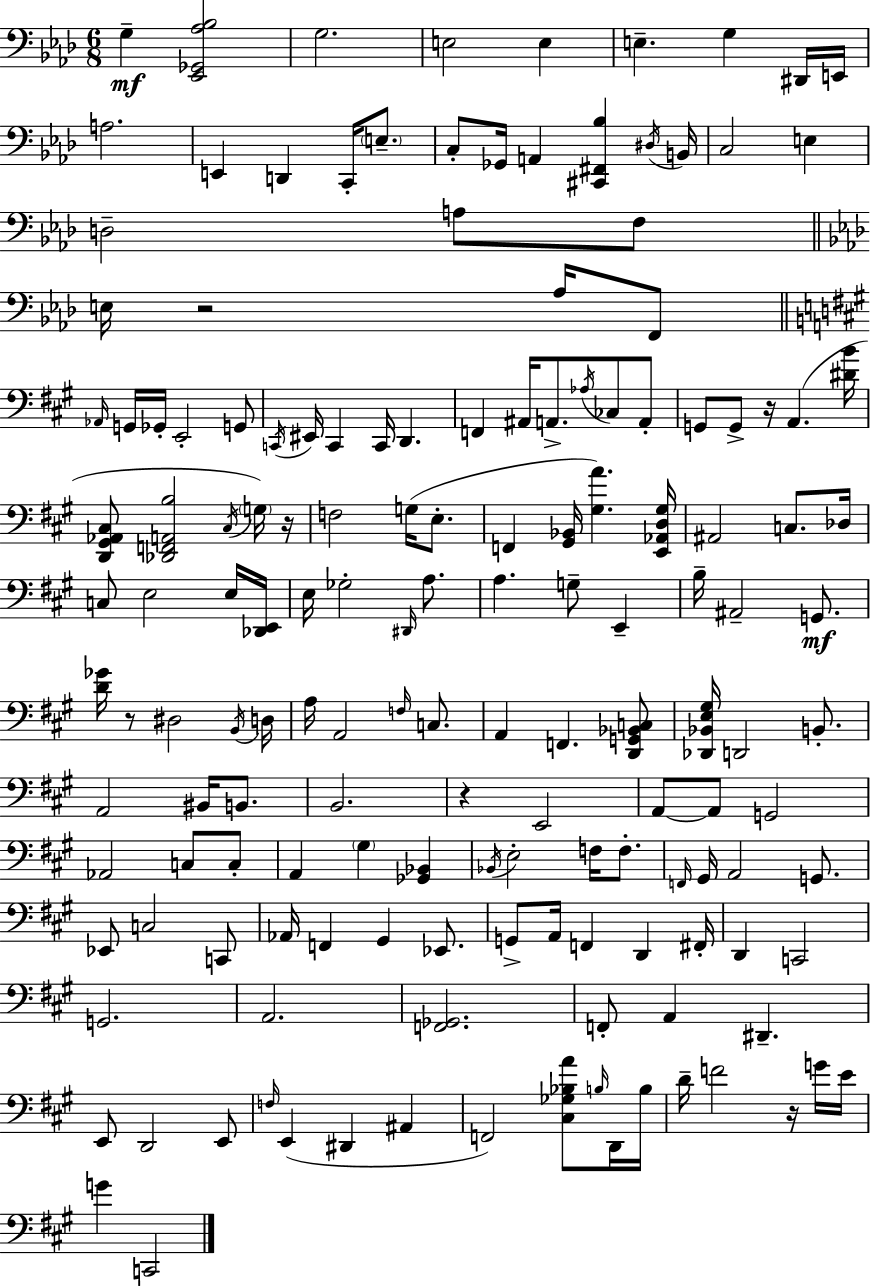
G3/q [Eb2,Gb2,Ab3,Bb3]/h G3/h. E3/h E3/q E3/q. G3/q D#2/s E2/s A3/h. E2/q D2/q C2/s E3/e. C3/e Gb2/s A2/q [C#2,F#2,Bb3]/q {D#3/s} B2/s C3/h E3/q D3/h A3/e F3/e E3/s R/h Ab3/s F2/e {Ab2/s} G2/s Gb2/s E2/h G2/e {C2/s} E#2/s C2/q C2/s D2/q. F2/q A#2/s A2/e. {Ab3/s} Cb3/e A2/e G2/e G2/e R/s A2/q. [D#4,B4]/s [D2,G#2,Ab2,C#3]/e [Db2,F2,A2,B3]/h {C#3/s} G3/s R/s F3/h G3/s E3/e. F2/q [G#2,Bb2]/s [G#3,A4]/q. [E2,Ab2,D3,G#3]/s A#2/h C3/e. Db3/s C3/e E3/h E3/s [Db2,E2]/s E3/s Gb3/h {D#2/s} A3/e. A3/q. G3/e E2/q B3/s A#2/h G2/e. [D4,Gb4]/s R/e D#3/h {B2/s} D3/s A3/s A2/h {F3/s} C3/e. A2/q F2/q. [D2,G2,Bb2,C3]/e [Db2,Bb2,E3,G#3]/s D2/h B2/e. A2/h B#2/s B2/e. B2/h. R/q E2/h A2/e A2/e G2/h Ab2/h C3/e C3/e A2/q G#3/q [Gb2,Bb2]/q {Bb2/s} E3/h F3/s F3/e. {F2/s} G#2/s A2/h G2/e. Eb2/e C3/h C2/e Ab2/s F2/q G#2/q Eb2/e. G2/e A2/s F2/q D2/q F#2/s D2/q C2/h G2/h. A2/h. [F2,Gb2]/h. F2/e A2/q D#2/q. E2/e D2/h E2/e {F3/s} E2/q D#2/q A#2/q F2/h [C#3,Gb3,Bb3,A4]/e {B3/s} D2/s B3/s D4/s F4/h R/s G4/s E4/s G4/q C2/h